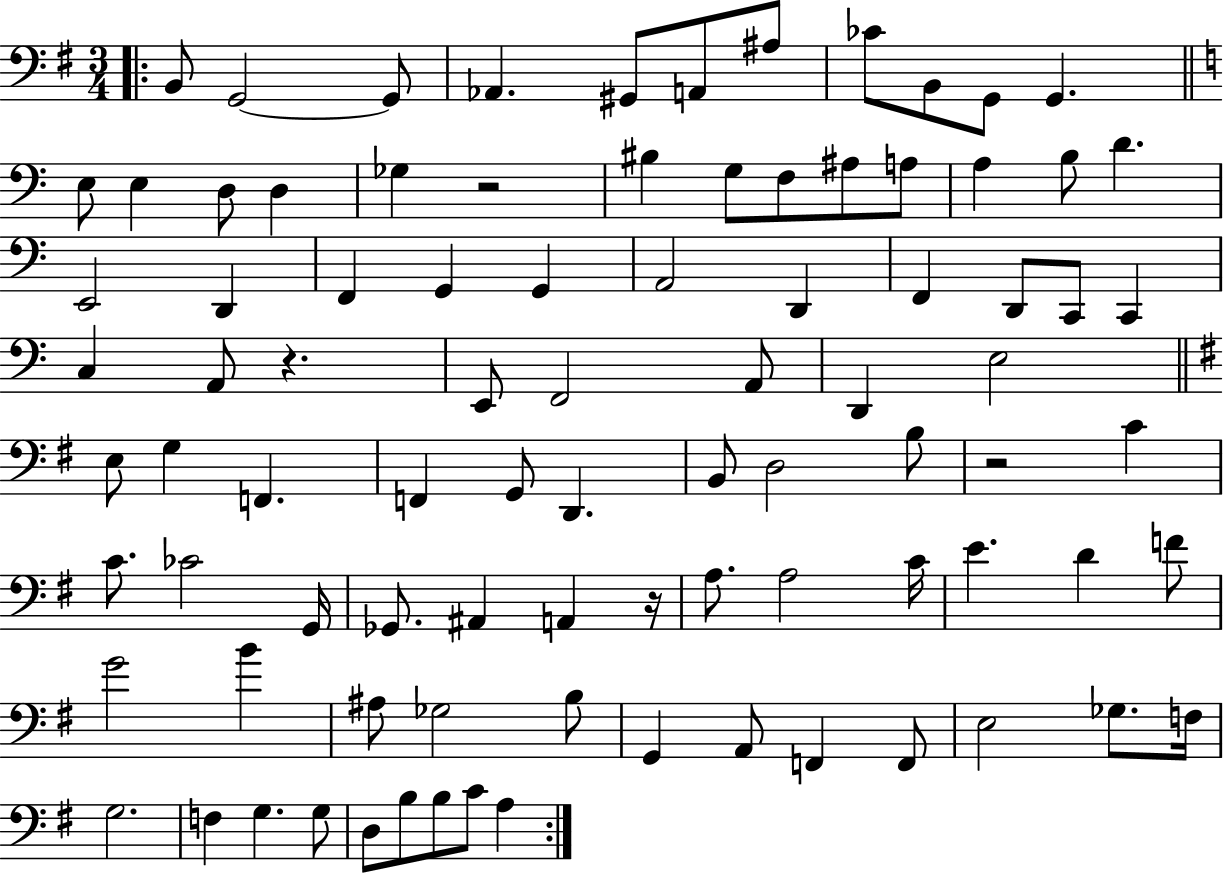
X:1
T:
M:3/4
L:1/8
K:G clef=bass
|: B,, G,,4- G,, | _A,,3 ^G,, =A,, ^A, | _C B,, G,, G,,3 ||
K:C clef=bass
E, E,2 D, D,2 | _G,2 z4 | ^B,2 G, F, ^A, =A, | A,2 B, D3 |
E,,4 D,,2 | F,,2 G,,2 G,,2 | A,,4 D,,2 | F,,2 D,, C,, C,,2 |
C,2 A,, z3 | E,, F,,4 A,, | D,,2 E,4 ||
K:G clef=bass
E, G,2 =F,,3 | =F,,2 G,, D,,3 | B,, D,4 B, | z4 C2 |
C3/2 _C4 G,,/2 | _G,,3/2 ^A,,2 =A,,2 z/2 | A,3/2 A,4 C/2 | E3 D2 =F |
G4 B2 | ^A, _G,4 B, | G,,2 A,, =F,,2 =F,, | E,4 _G,3/2 =F,/2 |
G,6 | =F,2 G,3 G, | D, B, B, C A,2 :|